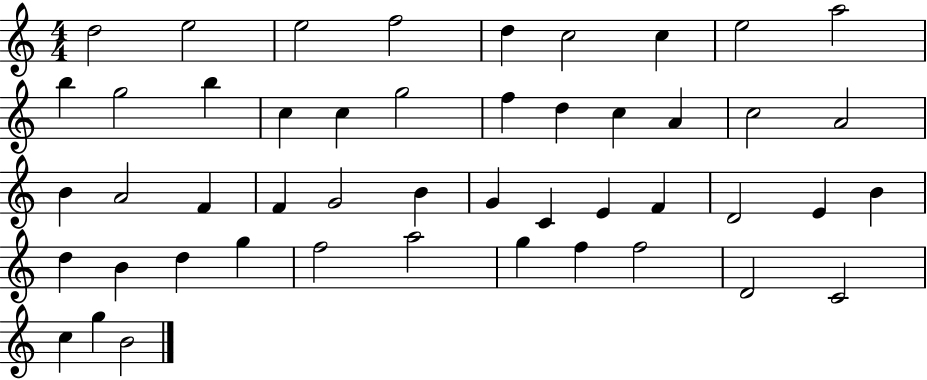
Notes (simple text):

D5/h E5/h E5/h F5/h D5/q C5/h C5/q E5/h A5/h B5/q G5/h B5/q C5/q C5/q G5/h F5/q D5/q C5/q A4/q C5/h A4/h B4/q A4/h F4/q F4/q G4/h B4/q G4/q C4/q E4/q F4/q D4/h E4/q B4/q D5/q B4/q D5/q G5/q F5/h A5/h G5/q F5/q F5/h D4/h C4/h C5/q G5/q B4/h